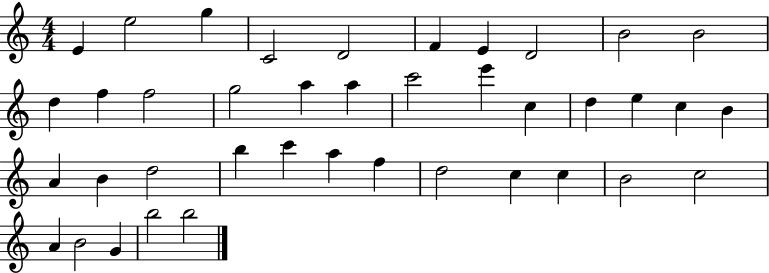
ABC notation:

X:1
T:
M:4/4
L:1/8
K:C
E2 e4 g2 | C4 D4 | F2 E2 D4 | B4 B4 |
d2 f2 f4 | g4 a2 a2 | c'4 e'2 c2 | d2 e2 c2 B2 |
A2 B2 d4 | b2 c'2 a2 f2 | d4 c2 c2 | B4 c4 |
A2 B4 G2 | b4 b4 |]